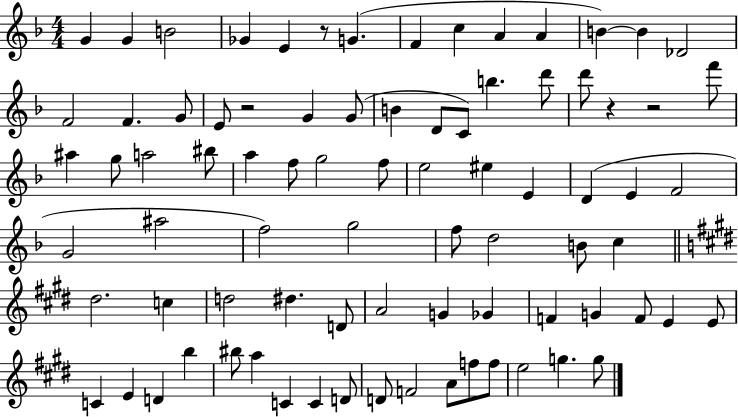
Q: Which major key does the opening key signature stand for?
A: F major